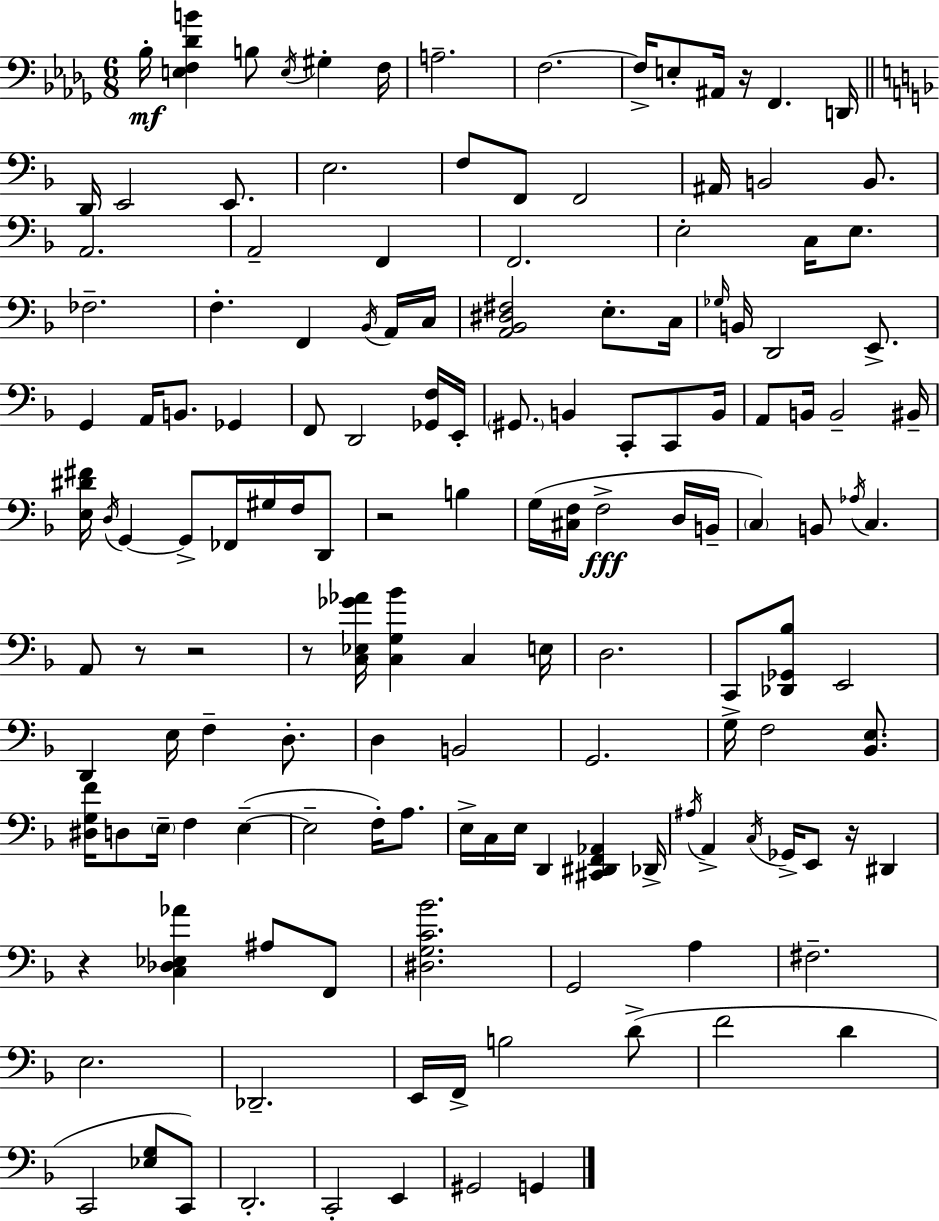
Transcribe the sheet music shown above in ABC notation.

X:1
T:
M:6/8
L:1/8
K:Bbm clef=bass
!mf!.B,/2 [=E,F,D=B]2 =B, {/=E,/2} .^G,2 F,/2 | !tenuto!=A,6 | F,6- | !accent!F,/2 .=E, ^A,,/2 z/2 F,,3 =D,,/2 ||
K:Dm clef=bass
D,,/2 E,,4 E,,3/2 | E,6 | F, F,, F,,4 | ^A,,/2 =B,,4 =B,,3/2 |
A,,6 | !tenuto!A,,4 F,,2 | F,,6 | .E,4 C,/2 E,3/2 |
!tenuto!_F,6 | .F,3 F,,2 {/B,,/2} A,,/2 C,/2 | [A,,B,,^D,^F,]4 .E,3/2 C,/2 | {_G,/2} =B,,/2 D,,4 !accent!E,,3/2 |
G,,2 A,,/2 =B,,3/2 _G,,2 | F,, D,,4 [_G,,F,]/2 .E,,/2 | ^G,,3/2 =B,,2 .C,, C,, =B,,/2 | A,, =B,,/2 !tenuto!=B,,4 !tenuto!^B,,/2 |
[E,^D^F]/2 {/=D,/2} G,,2- !accent!G,, _F,,/2 ^G,/2 =F,/2 =D,, | z4 =B,2 | (G,/2 [^C,F,]/2 !fff!!accent!F,4 D,/2 !tenuto!=B,,/2 | C,2) =B,, {/_A,/2} C,3 |
A,, z z4 | z [C,_E,_G_A]/2 [C,=G,B]2 C,2 =E,/2 | D,6 | C,, [_D,,_G,,B,] E,,4 |
D,,2 E,/2 !tenuto!F,2 .D,3/2 | D,2 =B,,4 | G,,6 | !accent!G,/2 F,4 [B,,E,]3/2 |
[^D,G,F]/2 =D, !tenuto!E,/2 F,2 (!tenuto!E,2- | !tenuto!E,4 .F,/2) A,3/2 | !accent!E,/2 C,/2 E,/2 D,,2 [^C,,^D,,F,,_A,,]2 !accent!_D,,/2 | {/^A,/2} !accent!=A,,2 {/C,/2} !accent!_G,,/2 E,, z/2 ^D,,2 |
z2 [C,_D,_E,_A]2 ^A, F,, | [^D,G,CB]6 | G,,4 A,2 | !tenuto!^F,6 |
E,6 | !tenuto!_D,,6 | E,,/2 !accent!F,,/2 =B,4 (!accent!D | F4 D2 |
C,,4 [_E,G,] C,,) | .D,,6 | .C,,4 E,,2 | ^G,,4 =G,,2 |]